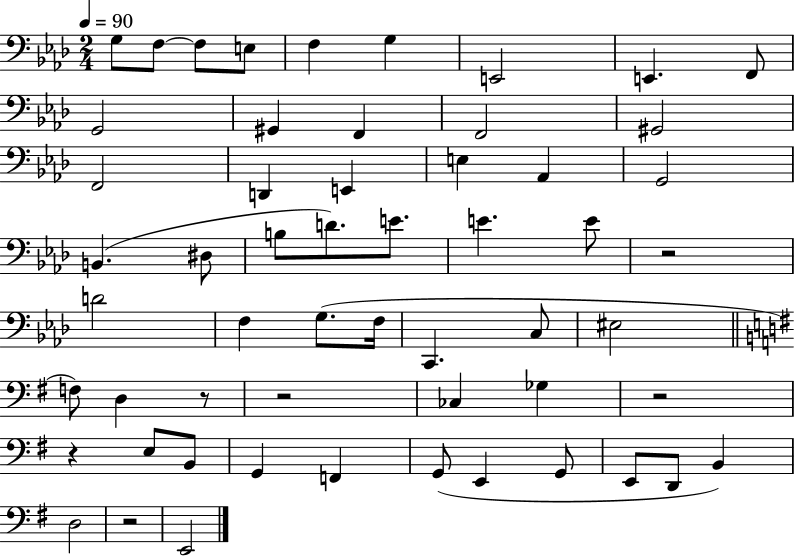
{
  \clef bass
  \numericTimeSignature
  \time 2/4
  \key aes \major
  \tempo 4 = 90
  g8 f8~ f8 e8 | f4 g4 | e,2 | e,4. f,8 | \break g,2 | gis,4 f,4 | f,2 | gis,2 | \break f,2 | d,4 e,4 | e4 aes,4 | g,2 | \break b,4.( dis8 | b8 d'8.) e'8. | e'4. e'8 | r2 | \break d'2 | f4 g8.( f16 | c,4. c8 | eis2 | \break \bar "||" \break \key g \major f8) d4 r8 | r2 | ces4 ges4 | r2 | \break r4 e8 b,8 | g,4 f,4 | g,8( e,4 g,8 | e,8 d,8 b,4) | \break d2 | r2 | e,2 | \bar "|."
}